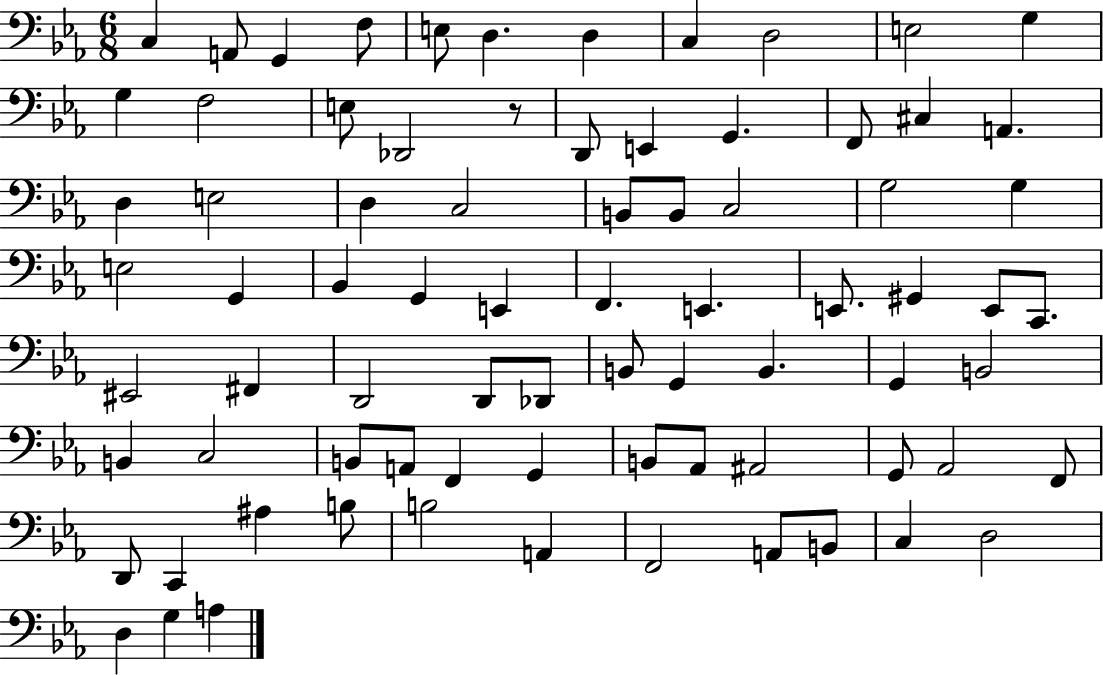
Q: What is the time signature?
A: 6/8